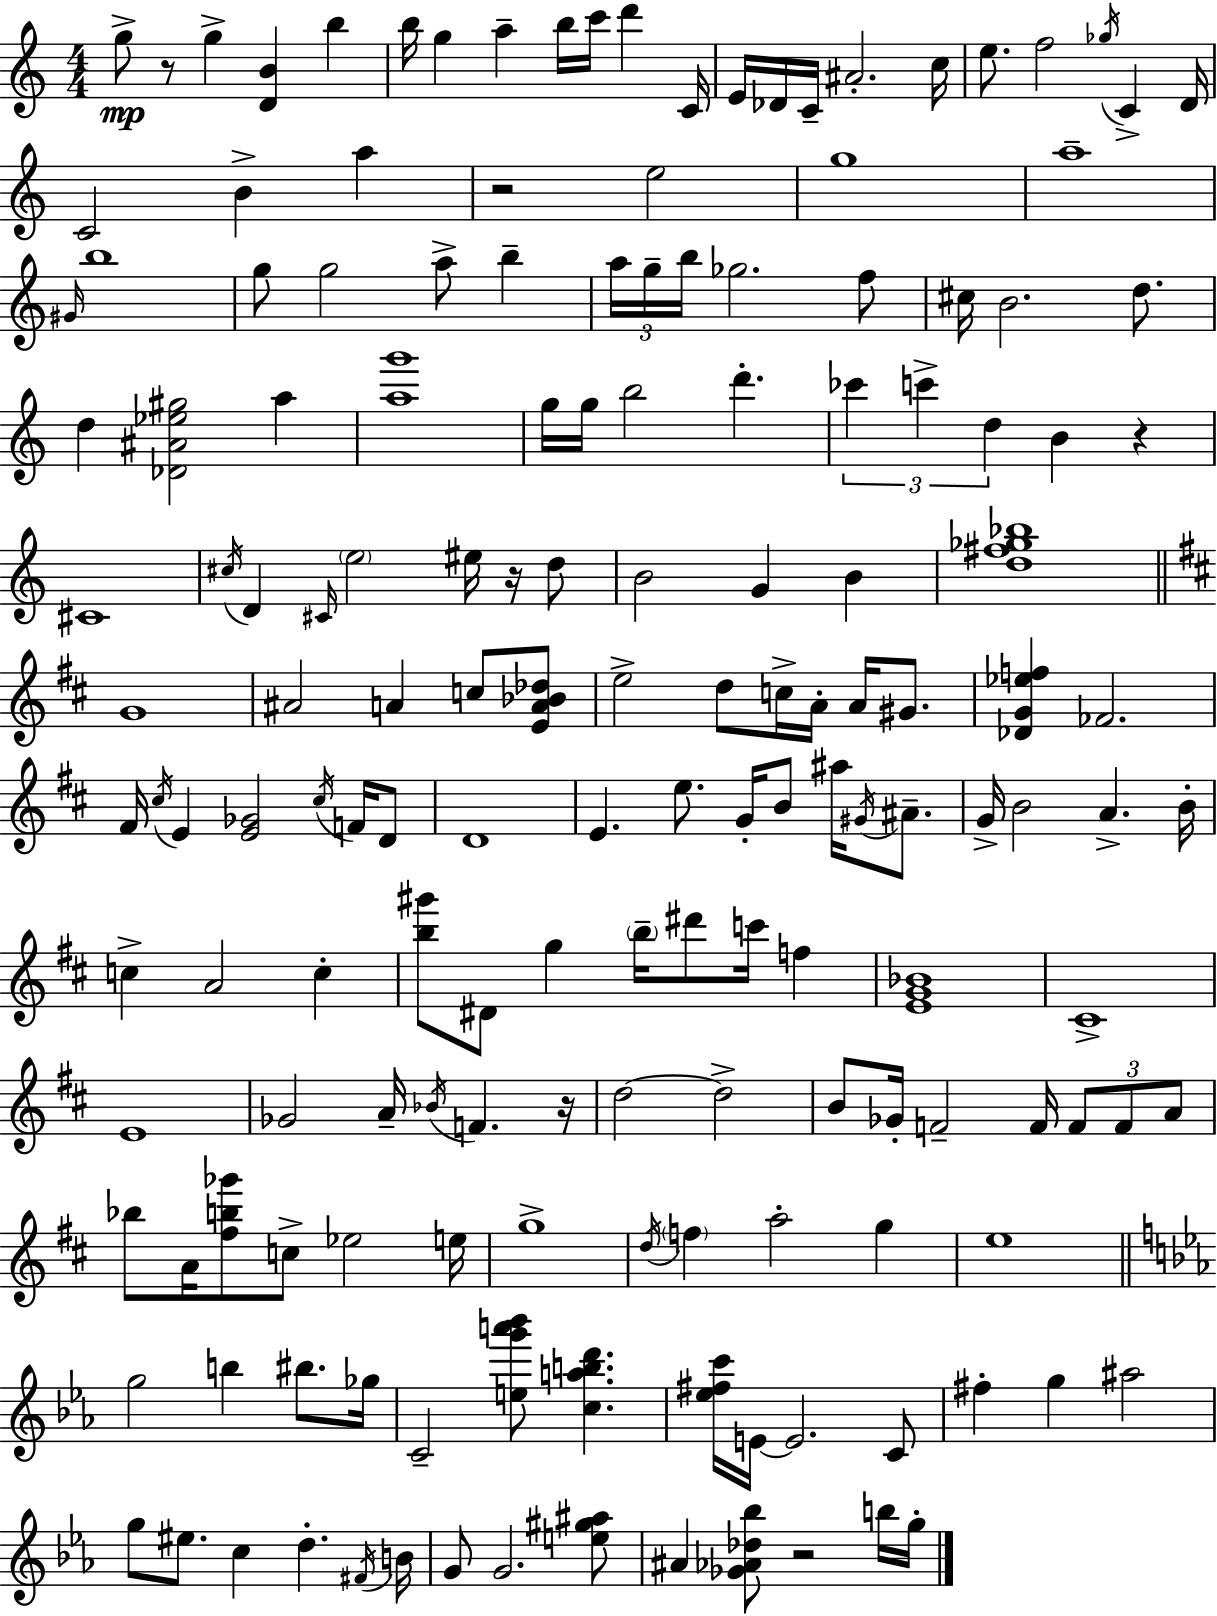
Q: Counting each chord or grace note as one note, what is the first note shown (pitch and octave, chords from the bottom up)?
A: G5